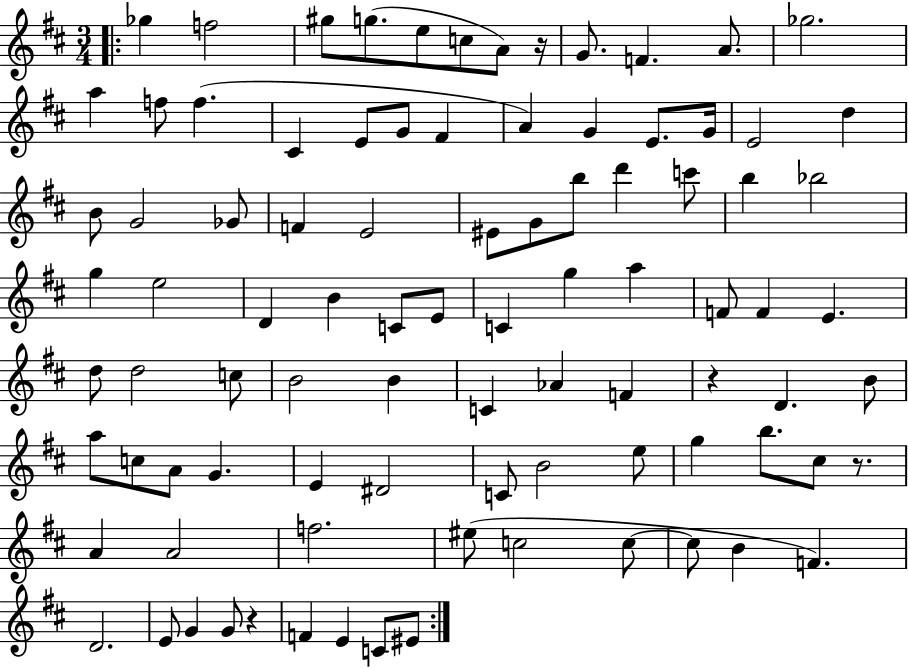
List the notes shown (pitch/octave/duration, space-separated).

Gb5/q F5/h G#5/e G5/e. E5/e C5/e A4/e R/s G4/e. F4/q. A4/e. Gb5/h. A5/q F5/e F5/q. C#4/q E4/e G4/e F#4/q A4/q G4/q E4/e. G4/s E4/h D5/q B4/e G4/h Gb4/e F4/q E4/h E#4/e G4/e B5/e D6/q C6/e B5/q Bb5/h G5/q E5/h D4/q B4/q C4/e E4/e C4/q G5/q A5/q F4/e F4/q E4/q. D5/e D5/h C5/e B4/h B4/q C4/q Ab4/q F4/q R/q D4/q. B4/e A5/e C5/e A4/e G4/q. E4/q D#4/h C4/e B4/h E5/e G5/q B5/e. C#5/e R/e. A4/q A4/h F5/h. E#5/e C5/h C5/e C5/e B4/q F4/q. D4/h. E4/e G4/q G4/e R/q F4/q E4/q C4/e E#4/e